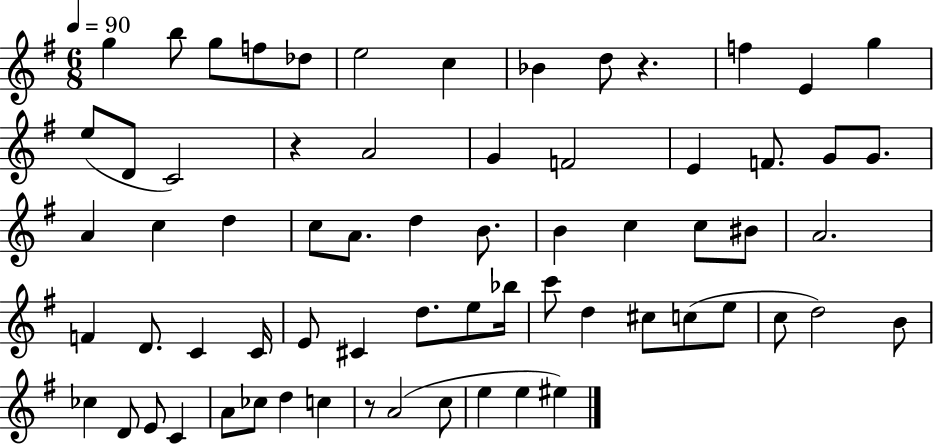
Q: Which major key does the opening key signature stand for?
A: G major